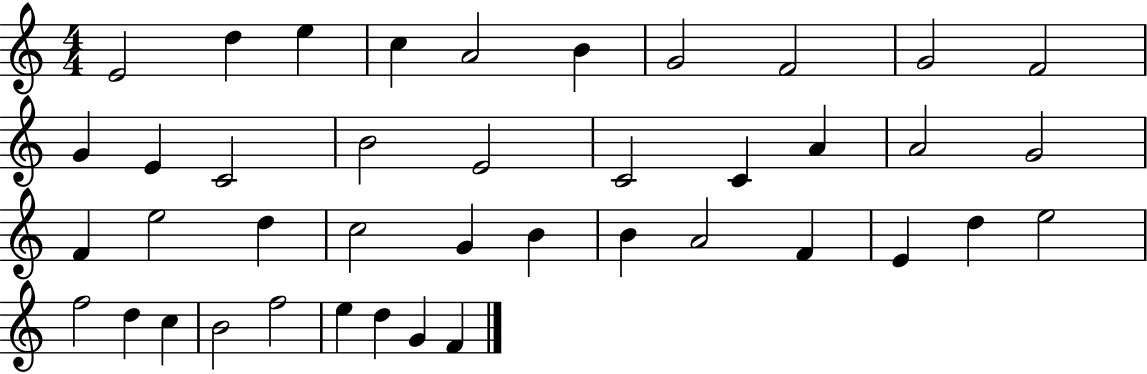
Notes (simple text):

E4/h D5/q E5/q C5/q A4/h B4/q G4/h F4/h G4/h F4/h G4/q E4/q C4/h B4/h E4/h C4/h C4/q A4/q A4/h G4/h F4/q E5/h D5/q C5/h G4/q B4/q B4/q A4/h F4/q E4/q D5/q E5/h F5/h D5/q C5/q B4/h F5/h E5/q D5/q G4/q F4/q